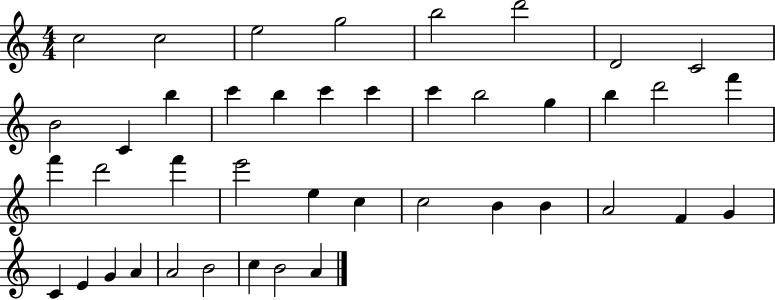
X:1
T:
M:4/4
L:1/8
K:C
c4 c4 | e4 g4 | b4 d'4 | D4 C4 |
B4 C2 b2 | c'2 b2 c'2 c'2 | c'2 b4 g2 | b2 d'4 f'2 |
f'2 d'4 f'2 | e'4 e2 c2 | c4 B2 B2 | A4 F2 G2 |
C2 E2 G2 A2 | A4 B4 | c2 B4 A2 |]